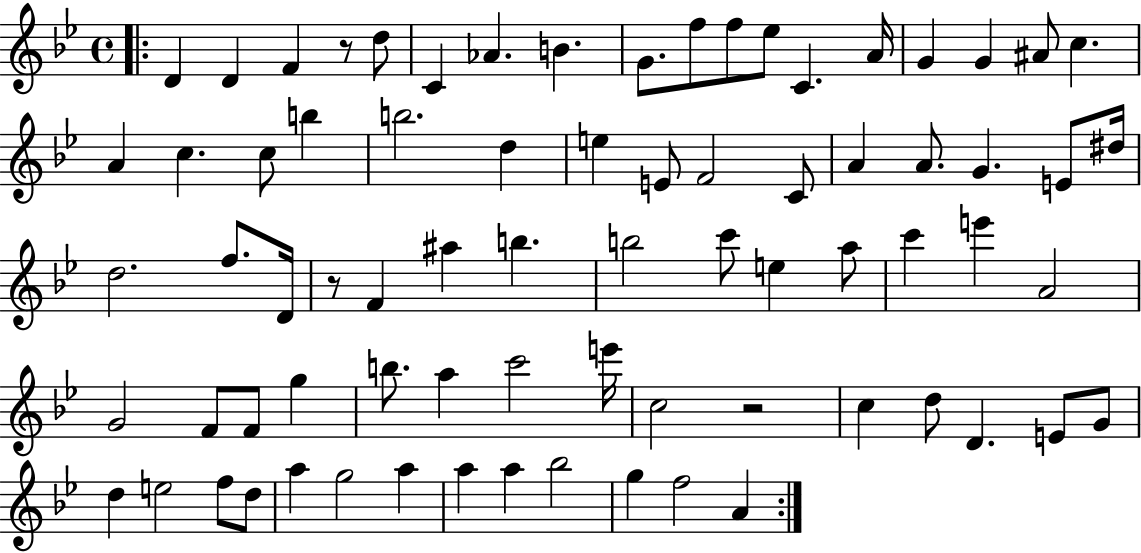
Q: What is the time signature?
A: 4/4